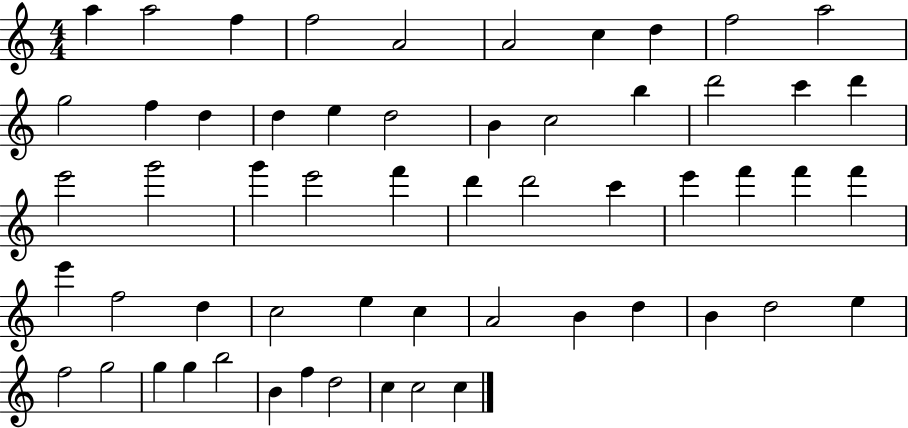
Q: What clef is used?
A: treble